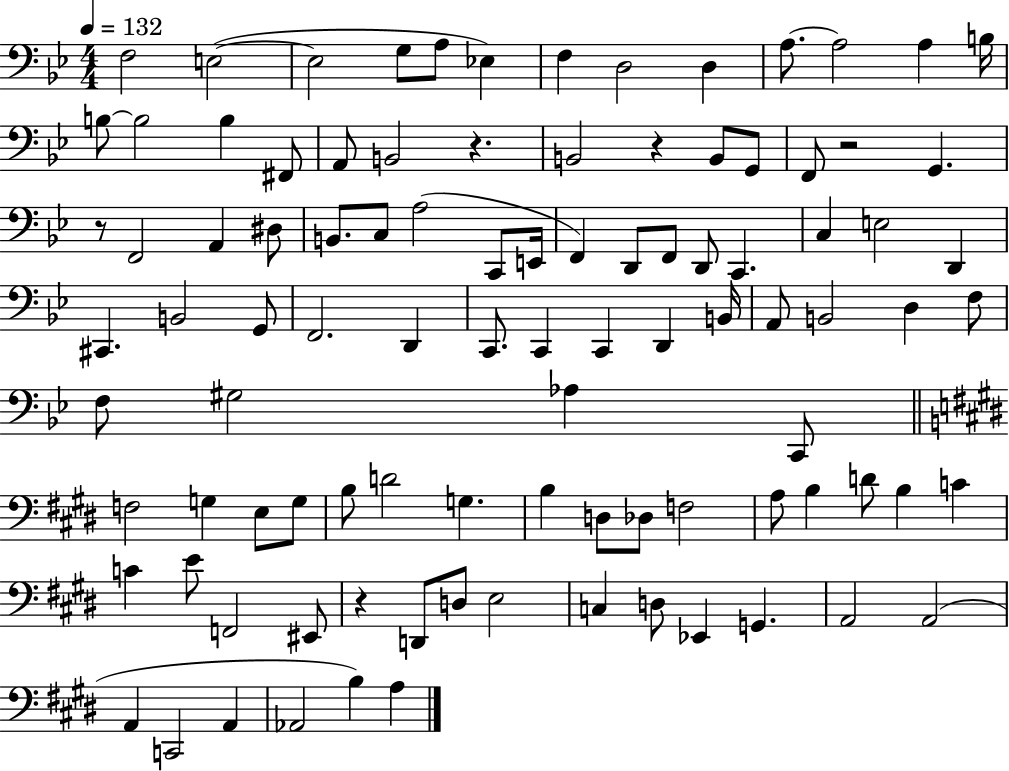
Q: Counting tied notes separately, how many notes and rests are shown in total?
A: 98